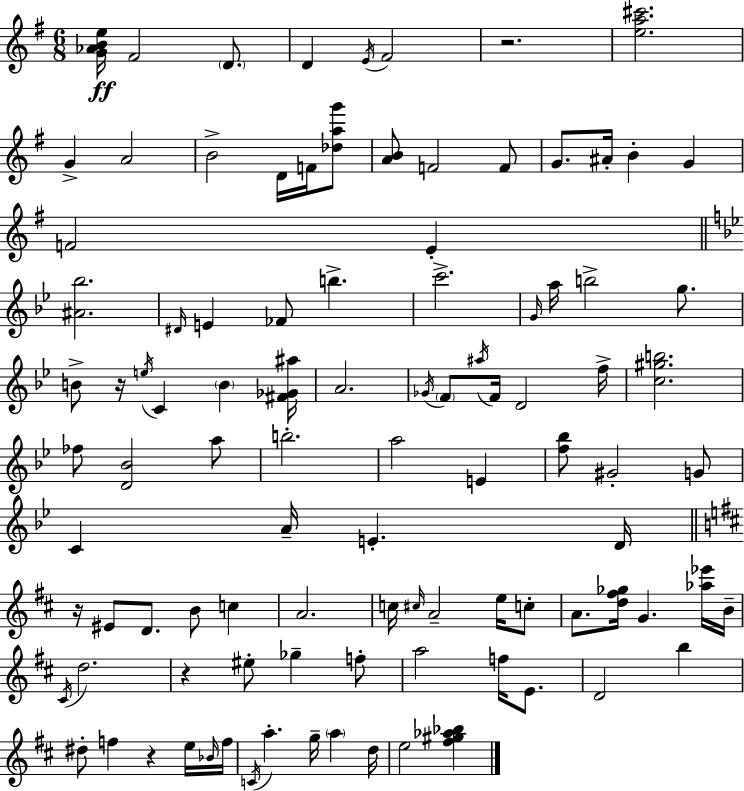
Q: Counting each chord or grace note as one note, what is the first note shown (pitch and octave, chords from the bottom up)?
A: [G4,Ab4,B4,E5]